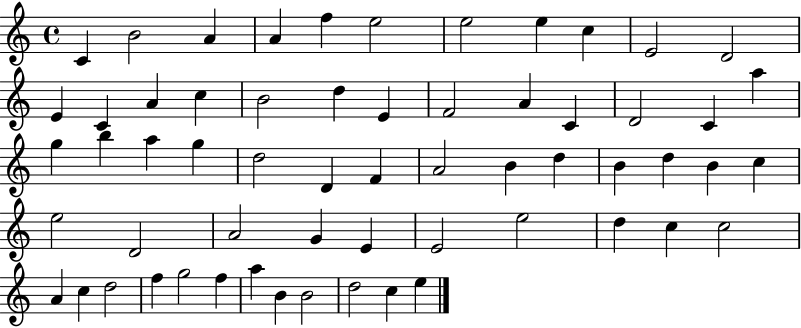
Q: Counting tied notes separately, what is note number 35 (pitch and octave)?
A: B4